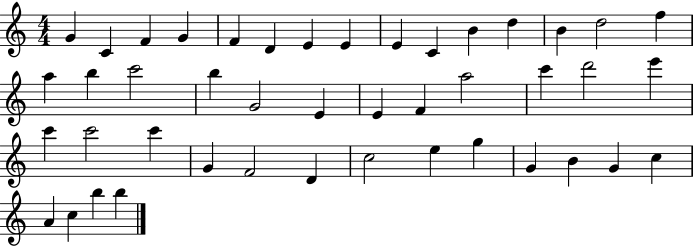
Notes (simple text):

G4/q C4/q F4/q G4/q F4/q D4/q E4/q E4/q E4/q C4/q B4/q D5/q B4/q D5/h F5/q A5/q B5/q C6/h B5/q G4/h E4/q E4/q F4/q A5/h C6/q D6/h E6/q C6/q C6/h C6/q G4/q F4/h D4/q C5/h E5/q G5/q G4/q B4/q G4/q C5/q A4/q C5/q B5/q B5/q